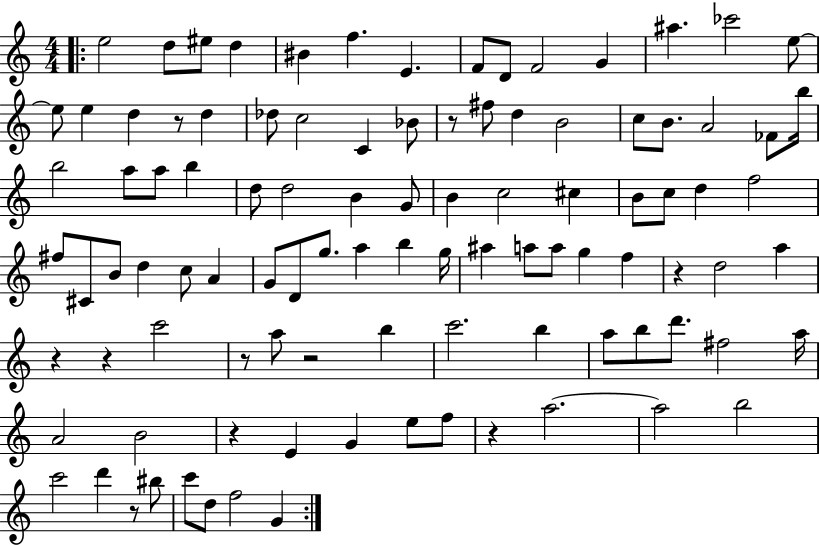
E5/h D5/e E#5/e D5/q B#4/q F5/q. E4/q. F4/e D4/e F4/h G4/q A#5/q. Cb6/h E5/e E5/e E5/q D5/q R/e D5/q Db5/e C5/h C4/q Bb4/e R/e F#5/e D5/q B4/h C5/e B4/e. A4/h Fb4/e B5/s B5/h A5/e A5/e B5/q D5/e D5/h B4/q G4/e B4/q C5/h C#5/q B4/e C5/e D5/q F5/h F#5/e C#4/e B4/e D5/q C5/e A4/q G4/e D4/e G5/e. A5/q B5/q G5/s A#5/q A5/e A5/e G5/q F5/q R/q D5/h A5/q R/q R/q C6/h R/e A5/e R/h B5/q C6/h. B5/q A5/e B5/e D6/e. F#5/h A5/s A4/h B4/h R/q E4/q G4/q E5/e F5/e R/q A5/h. A5/h B5/h C6/h D6/q R/e B#5/e C6/e D5/e F5/h G4/q